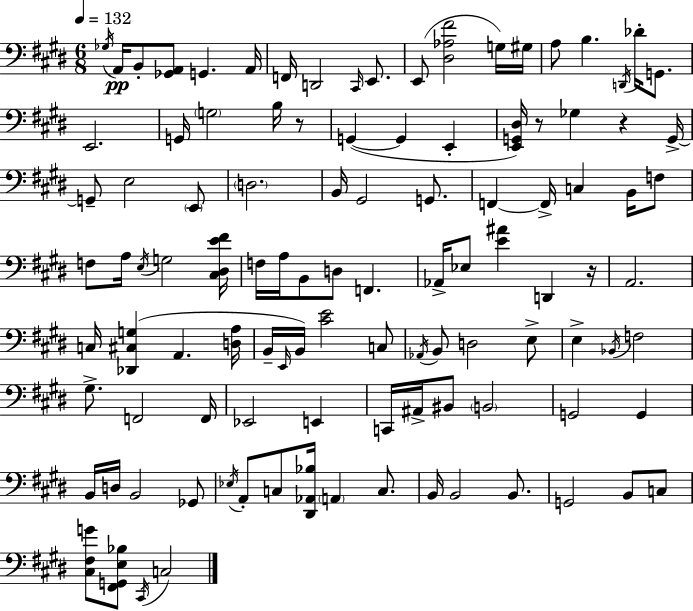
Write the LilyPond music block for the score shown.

{
  \clef bass
  \numericTimeSignature
  \time 6/8
  \key e \major
  \tempo 4 = 132
  \acciaccatura { ges16 }\pp a,16 b,8-. <ges, a,>8 g,4. a,16 | f,16 d,2 \grace { cis,16 } e,8. | e,8( <dis aes fis'>2 g16) gis16 | a8 b4. \acciaccatura { d,16 } des'16-. g,8. | \break e,2. | g,16 \parenthesize g2 b16 r8 | g,4~( g,4 e,4-. | <e, g, dis>16) r8 ges4 r4 g,16->~ | \break g,8-- e2 \parenthesize e,8 | \parenthesize d2. | b,16 gis,2 g,8. | f,4~ f,16-> c4 b,16 f8 | \break f8 a16 \acciaccatura { e16 } g2 <cis dis e' fis'>16 | f16 a16 b,8 d8 f,4. | aes,16-> ees8 <e' ais'>4 d,4 r16 | a,2. | \break c16 <des, cis g>4( a,4. <d a>16 | b,16-- \grace { e,16 } b,16) <cis' e'>2 c8 | \acciaccatura { aes,16 } b,8 d2 e8-> | e4-> \acciaccatura { bes,16 } f2 | \break gis8.-> f,2 f,16 | ees,2 e,4 | c,16 ais,16-> bis,8 \parenthesize b,2 | g,2 g,4 | \break b,16 d16 b,2 ges,8 | \acciaccatura { ees16 } a,8-. c8 <dis, aes, bes>16 \parenthesize a,4 c8. | b,16 b,2 b,8. | g,2 b,8 c8 | \break <cis fis g'>8 <fis, g, e bes>8 \acciaccatura { cis,16 } c2 | \bar "|."
}